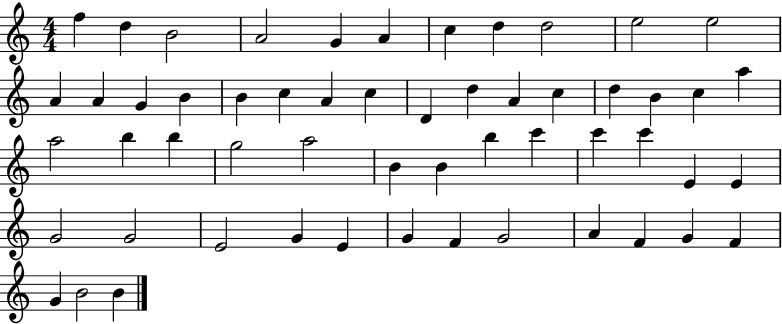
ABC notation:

X:1
T:
M:4/4
L:1/8
K:C
f2 d2 B4 | A4 G2 A2 | c2 d2 d4 | e4 e4 |
A2 A2 G2 B2 | B2 c2 A2 c2 | D2 d2 A2 c2 | d2 B2 c2 a2 |
a4 b2 b2 | g4 a4 | B2 B2 b2 c'2 | c'2 c'2 E2 E2 |
G4 G4 | E4 G2 E2 | G2 F2 G4 | A2 F2 G2 F2 |
G2 B4 B2 |]